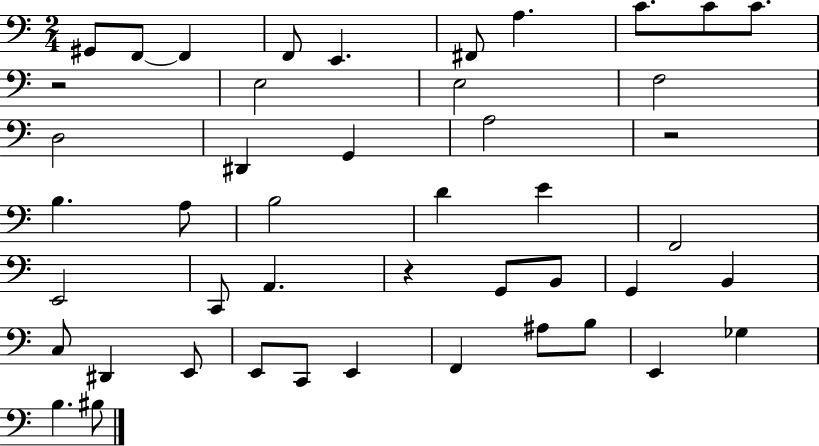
{
  \clef bass
  \numericTimeSignature
  \time 2/4
  \key c \major
  gis,8 f,8~ f,4 | f,8 e,4. | fis,8 a4. | c'8. c'8 c'8. | \break r2 | e2 | e2 | f2 | \break d2 | dis,4 g,4 | a2 | r2 | \break b4. a8 | b2 | d'4 e'4 | f,2 | \break e,2 | c,8 a,4. | r4 g,8 b,8 | g,4 b,4 | \break c8 dis,4 e,8 | e,8 c,8 e,4 | f,4 ais8 b8 | e,4 ges4 | \break b4. bis8 | \bar "|."
}